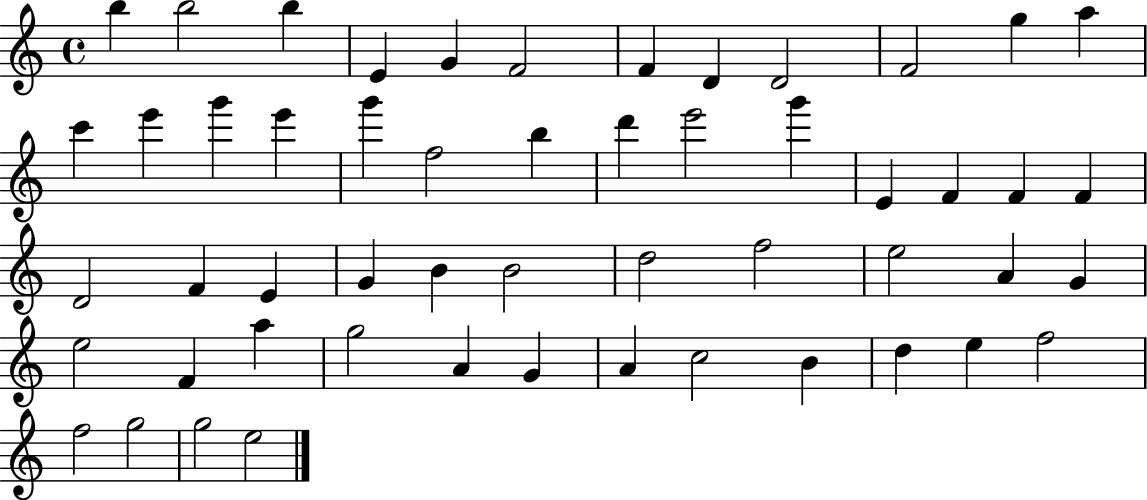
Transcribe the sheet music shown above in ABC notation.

X:1
T:
M:C
L:1/8
K:C
b2 b4 b2 | E2 G2 F4 | F2 D2 D4 | F4 g2 a2 |
c'2 e'2 g'2 e'2 | g'2 f4 b2 | d'2 e'4 g'2 | E2 F2 F2 F2 |
D4 F2 E2 | G2 B2 B4 | d4 f4 | e4 A2 G2 |
e4 F2 a2 | g4 A2 G2 | A2 c4 B2 | d2 e2 f4 |
f4 g4 | g4 e4 |]